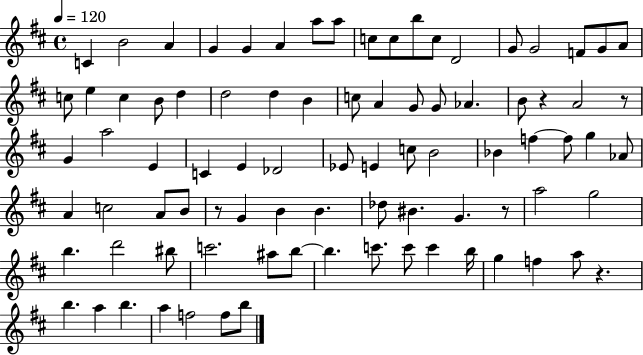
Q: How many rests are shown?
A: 5